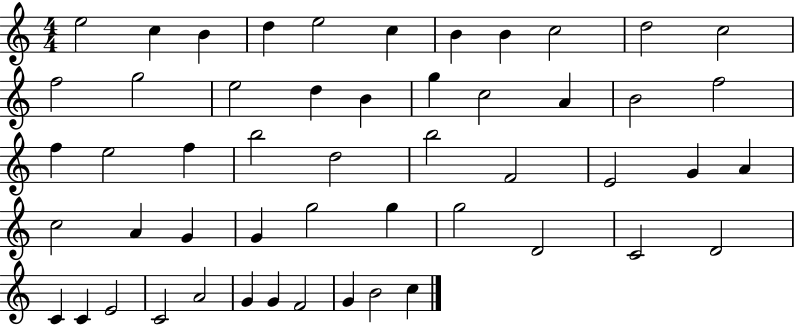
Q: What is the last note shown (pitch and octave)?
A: C5